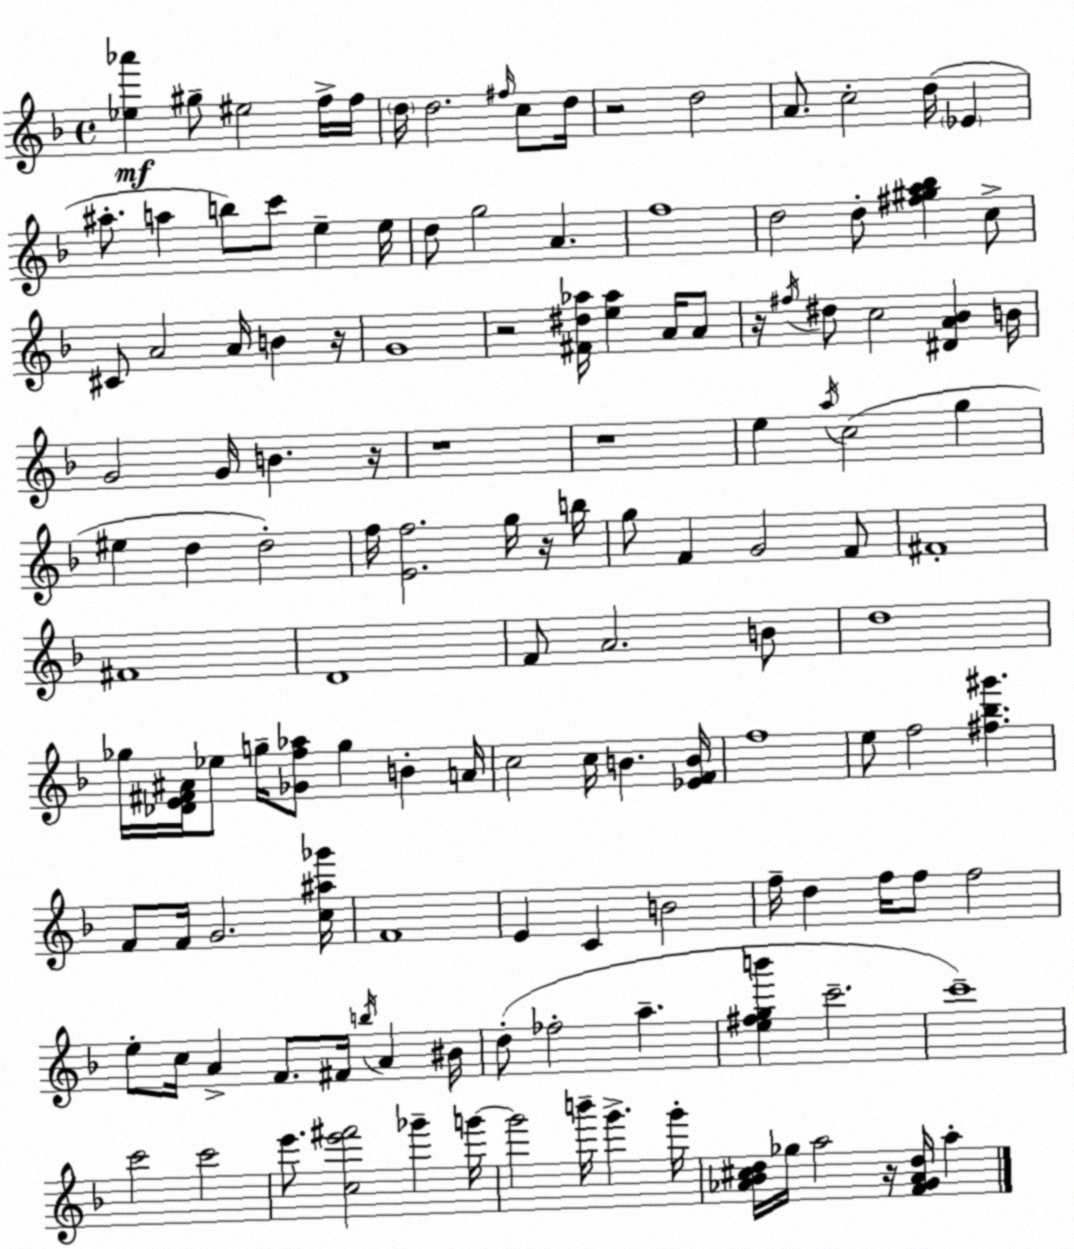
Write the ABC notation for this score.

X:1
T:
M:C
L:1/8
K:F
!mf![_e_a']2 !tenuto!^g ^e4 !accent!f/2 f/2 | d/2 d6 {^f/2} c d/2 | z4 d4 | A3/2 .c4 (d/2 _E2 |
.^a3/2 =a2 =b) c' !tenuto!e2 e/2 | d g4 A3 | f8 | d4 .d [^f^gab]2 !accent!c |
^C A4 A/2 =B2 z/2 | G8 | z4 [^F^d_a]/2 [e_a]2 =A/2 =A | z/2 {/^f/2} ^d c4 [^DAB]2 =B/2 |
G4 G/2 =B3 z/2 | z8 | z8 | e2 {/a/2} (c4 g2 |
^e2 d2 .d4) | f/2 [Ef]6 g/2 z/2 =b/2 | g F2 G4 F | .^F8 |
^F8 | D8 | F A6 =B | d8 |
_g/2 [_DE^F^A]/2 _e !tenuto!=g/2 [_G=f_a] =g2 .=B2 =A/2 | c4 c/2 =B3 [_EF=B]/2 | f8 | e f4 [^fb^g']3 |
F F/2 G6 [c^a_g']/2 | F8 | E2 C2 =B4 | !tenuto!f/2 d2 f/2 f f4 |
.e c/2 !accent!A2 F3/2 ^F/2 {/=b/2} A2 ^B/2 | (.d ._f4 !tenuto!a3 | [e^fg=b']2 !tenuto!c'6 | !tenuto!c'8) |
c'4 c'4 | e'3/2 [ce'^f']4 !tenuto!_g'2 =g'/2- | g'4 !tenuto!=b'/2 !accent!g'3 .g'/2 | [_AB^cd]/2 _g/2 =a4 z/2 [F=G_Ad]/2 .=a2 |]